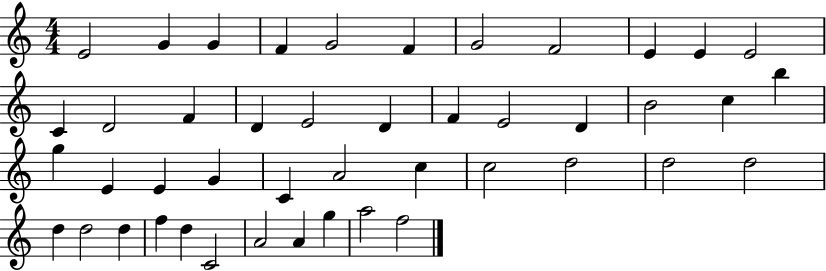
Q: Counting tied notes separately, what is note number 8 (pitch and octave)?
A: F4